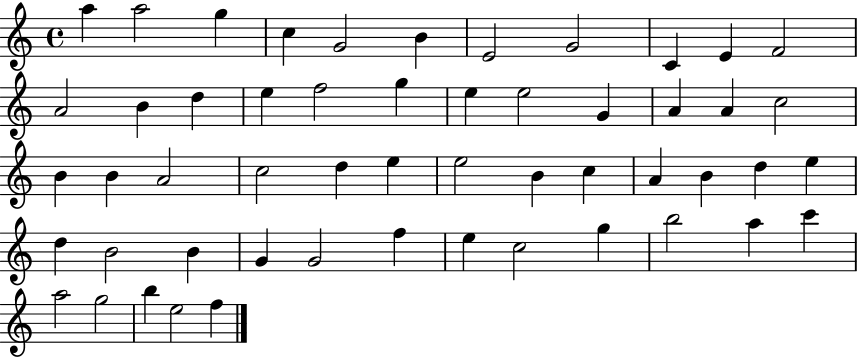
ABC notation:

X:1
T:
M:C
L:1/8
K:C
a2 a4 g2 | c2 G4 B2 | E4 G4 | C2 E2 F4 |
A4 B2 d2 | e2 f4 g2 | e2 e4 G2 | A2 A2 c4 |
B2 B2 A4 | c4 d2 e2 | e4 B2 c2 | A2 B2 d2 e2 |
d2 B4 B2 | G2 G4 f2 | e2 c4 g2 | b4 a2 c'2 |
a4 g4 | b2 e4 f2 |]